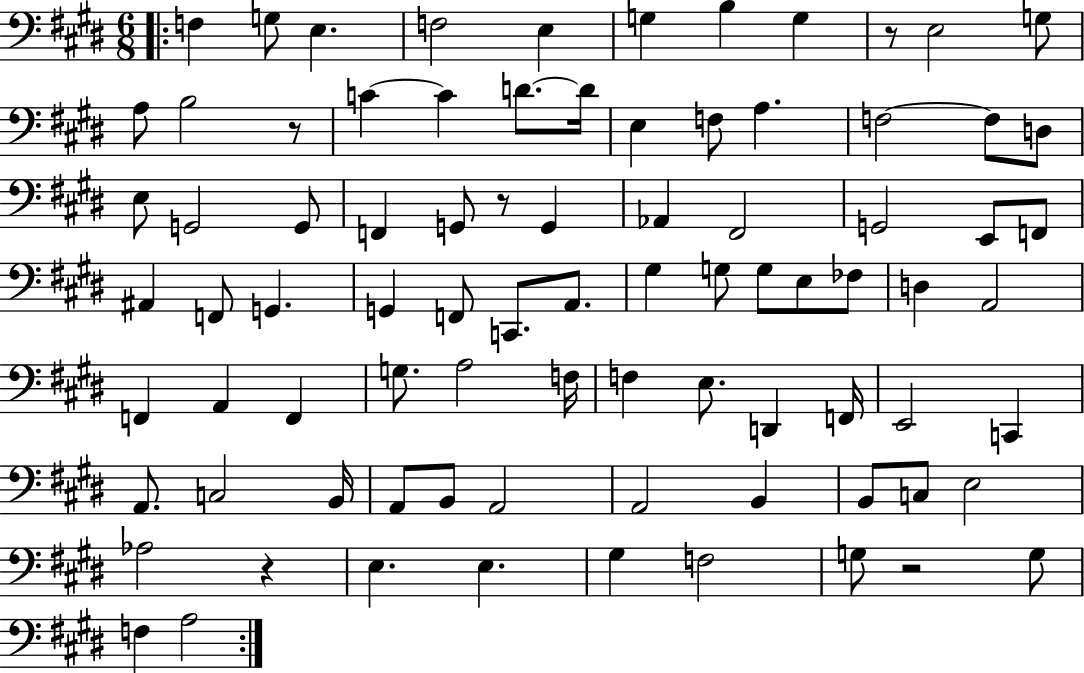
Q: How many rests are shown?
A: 5